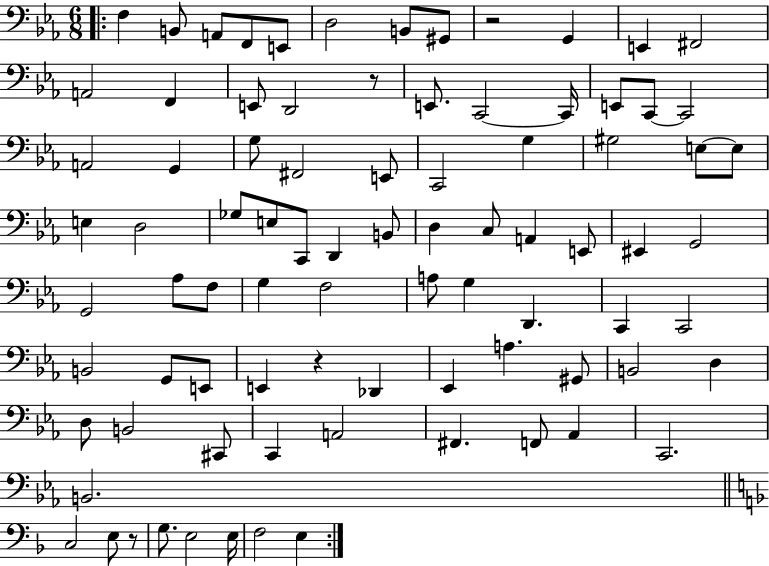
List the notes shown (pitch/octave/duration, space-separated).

F3/q B2/e A2/e F2/e E2/e D3/h B2/e G#2/e R/h G2/q E2/q F#2/h A2/h F2/q E2/e D2/h R/e E2/e. C2/h C2/s E2/e C2/e C2/h A2/h G2/q G3/e F#2/h E2/e C2/h G3/q G#3/h E3/e E3/e E3/q D3/h Gb3/e E3/e C2/e D2/q B2/e D3/q C3/e A2/q E2/e E#2/q G2/h G2/h Ab3/e F3/e G3/q F3/h A3/e G3/q D2/q. C2/q C2/h B2/h G2/e E2/e E2/q R/q Db2/q Eb2/q A3/q. G#2/e B2/h D3/q D3/e B2/h C#2/e C2/q A2/h F#2/q. F2/e Ab2/q C2/h. B2/h. C3/h E3/e R/e G3/e. E3/h E3/s F3/h E3/q